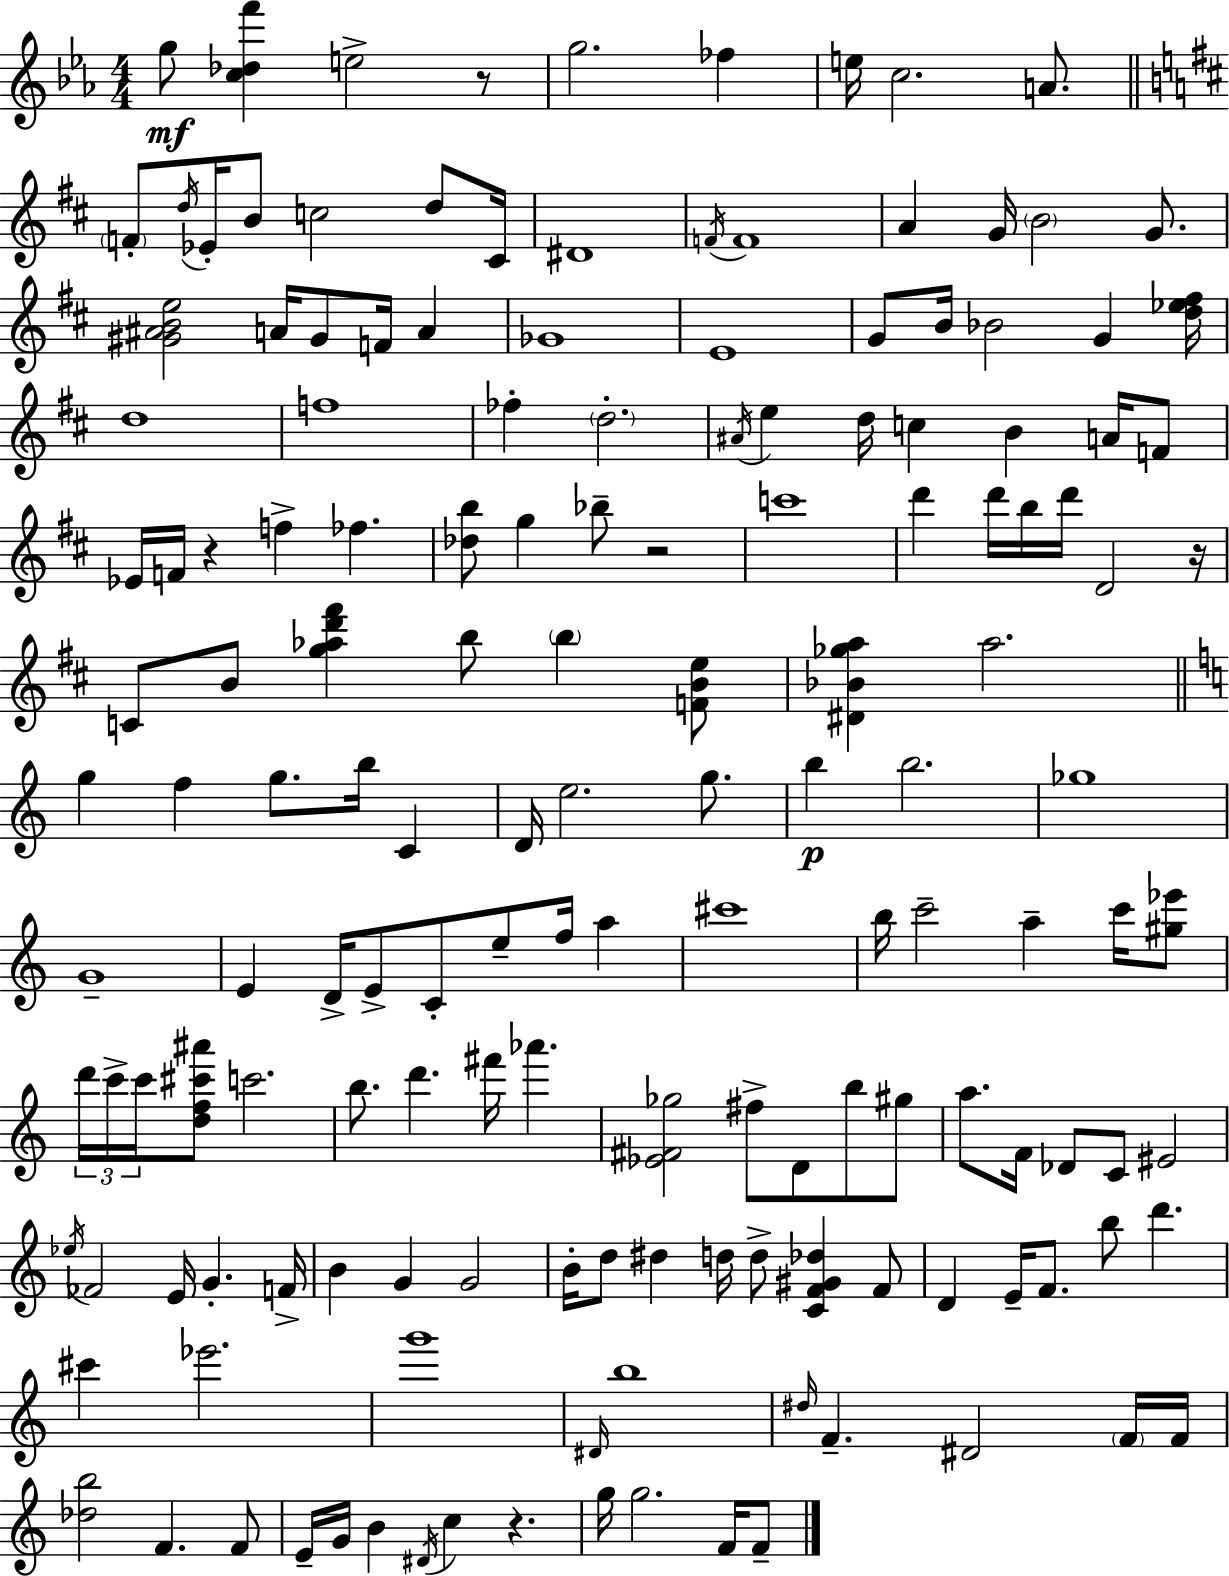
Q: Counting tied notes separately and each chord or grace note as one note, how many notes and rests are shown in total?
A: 157